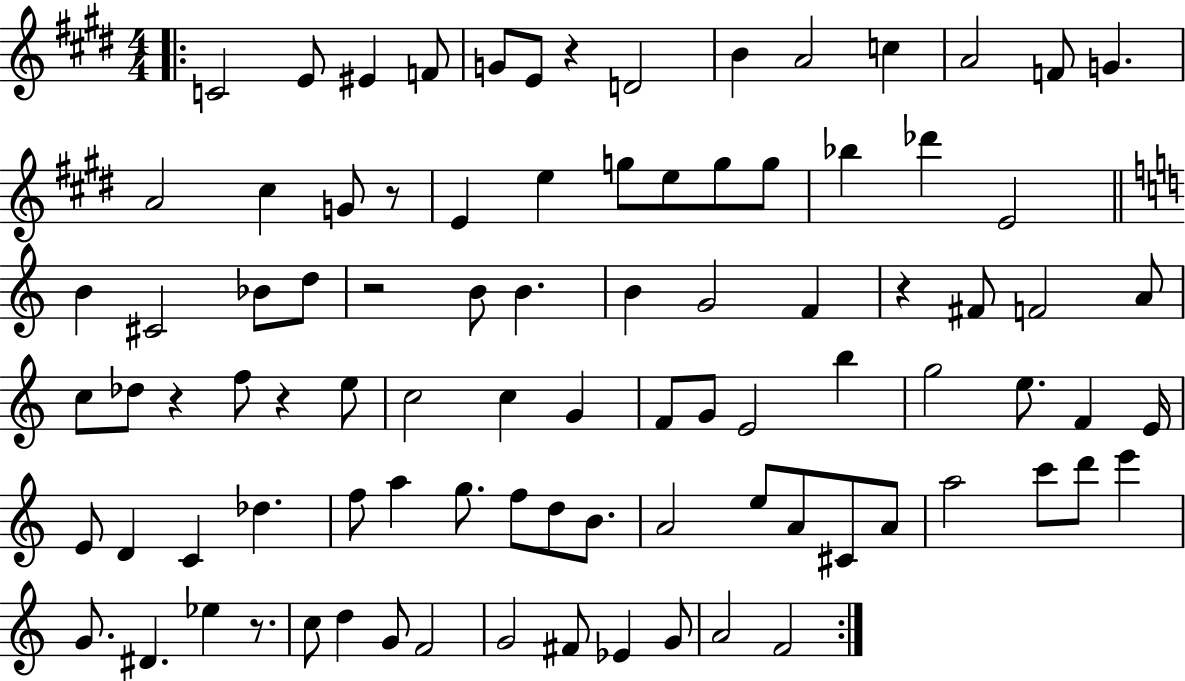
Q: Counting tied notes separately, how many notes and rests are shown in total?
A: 91